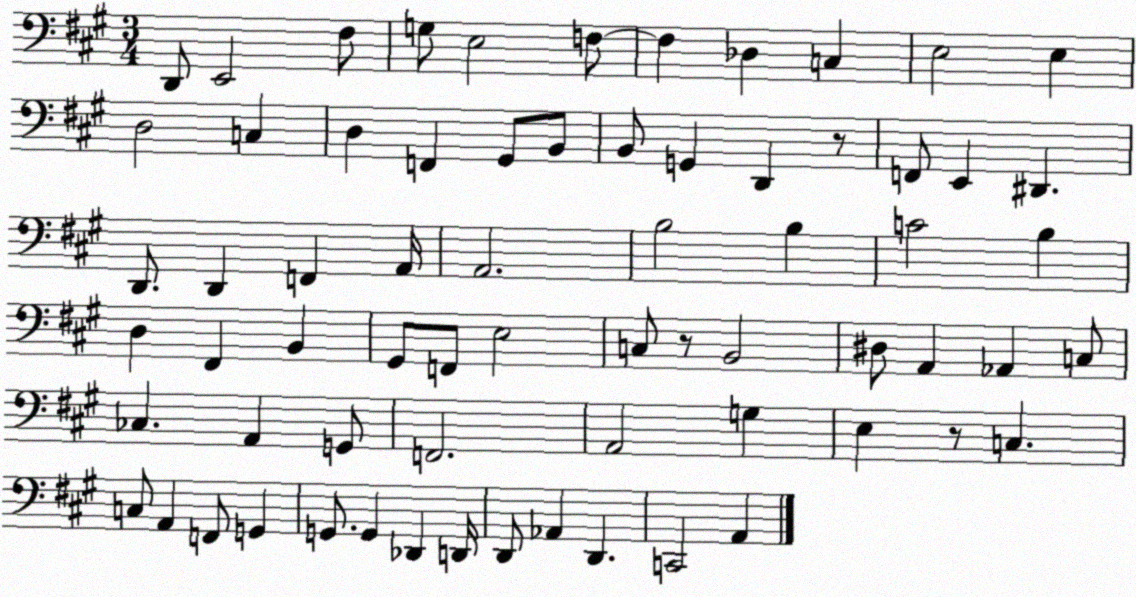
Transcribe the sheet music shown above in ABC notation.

X:1
T:
M:3/4
L:1/8
K:A clef=bass
D,, E,,4 F, | =G, E,4 =F,- | =F,2 _D,2 =C,2 | E,4 E,2 |
D,4 =C,2 | D,2 =F,,2 G,, B,, | B,, =G,,2 D,,2 z | =F,, E,,2 ^D,,3 |
D,,3/2 D,,2 =F,,2 A,,/2 | A,,6 | B,4 B,2 | =C4 B,2 |
D,2 F,,2 B,,2 | G,, =F,, E,4 | =C, z B,,4 | ^D, A,,2 _A,,2 =C, |
_C,3 A,,2 =G,, | =F,,6 | A,,4 =G,2 | E,2 z =C,3 |
=C, A,,2 =F,, =G,,2 | =G,,3/2 =G,,2 _D,,2 =D,,/2 | D,, _A,,2 D,,3 | =C,,4 A,,2 |]